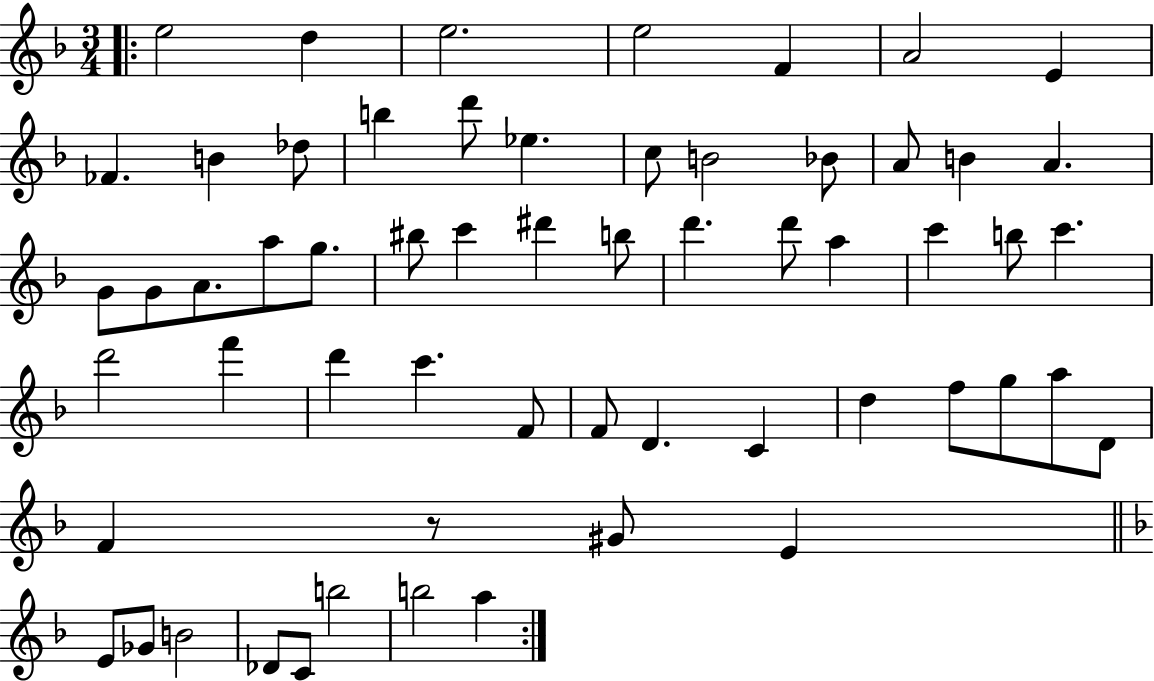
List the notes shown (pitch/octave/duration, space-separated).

E5/h D5/q E5/h. E5/h F4/q A4/h E4/q Fb4/q. B4/q Db5/e B5/q D6/e Eb5/q. C5/e B4/h Bb4/e A4/e B4/q A4/q. G4/e G4/e A4/e. A5/e G5/e. B#5/e C6/q D#6/q B5/e D6/q. D6/e A5/q C6/q B5/e C6/q. D6/h F6/q D6/q C6/q. F4/e F4/e D4/q. C4/q D5/q F5/e G5/e A5/e D4/e F4/q R/e G#4/e E4/q E4/e Gb4/e B4/h Db4/e C4/e B5/h B5/h A5/q